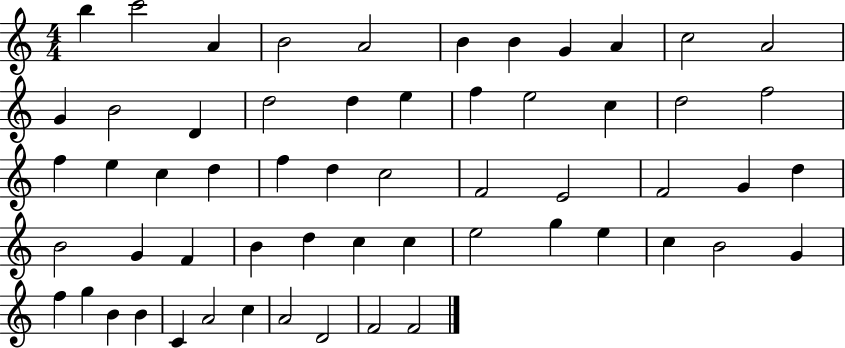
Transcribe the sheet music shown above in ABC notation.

X:1
T:
M:4/4
L:1/8
K:C
b2 c'4 A2 | B4 A4 | B2 B2 G2 A2 | c4 A4 |
G2 B4 D2 | d4 d2 e2 | f2 e4 c2 | d4 f4 |
f2 e2 c2 d2 | f2 d2 c4 | F4 E4 | F4 G2 d2 |
B4 G2 F2 | B2 d2 c2 c2 | e4 g2 e2 | c2 B4 G2 |
f2 g2 B2 B2 | C2 A4 c2 | A4 D4 | F4 F4 |]